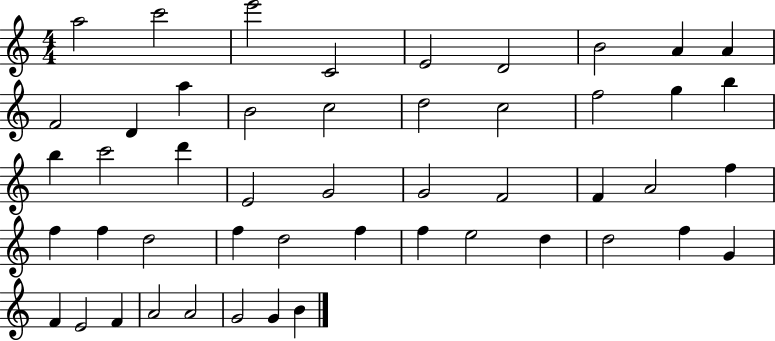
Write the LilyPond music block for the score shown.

{
  \clef treble
  \numericTimeSignature
  \time 4/4
  \key c \major
  a''2 c'''2 | e'''2 c'2 | e'2 d'2 | b'2 a'4 a'4 | \break f'2 d'4 a''4 | b'2 c''2 | d''2 c''2 | f''2 g''4 b''4 | \break b''4 c'''2 d'''4 | e'2 g'2 | g'2 f'2 | f'4 a'2 f''4 | \break f''4 f''4 d''2 | f''4 d''2 f''4 | f''4 e''2 d''4 | d''2 f''4 g'4 | \break f'4 e'2 f'4 | a'2 a'2 | g'2 g'4 b'4 | \bar "|."
}